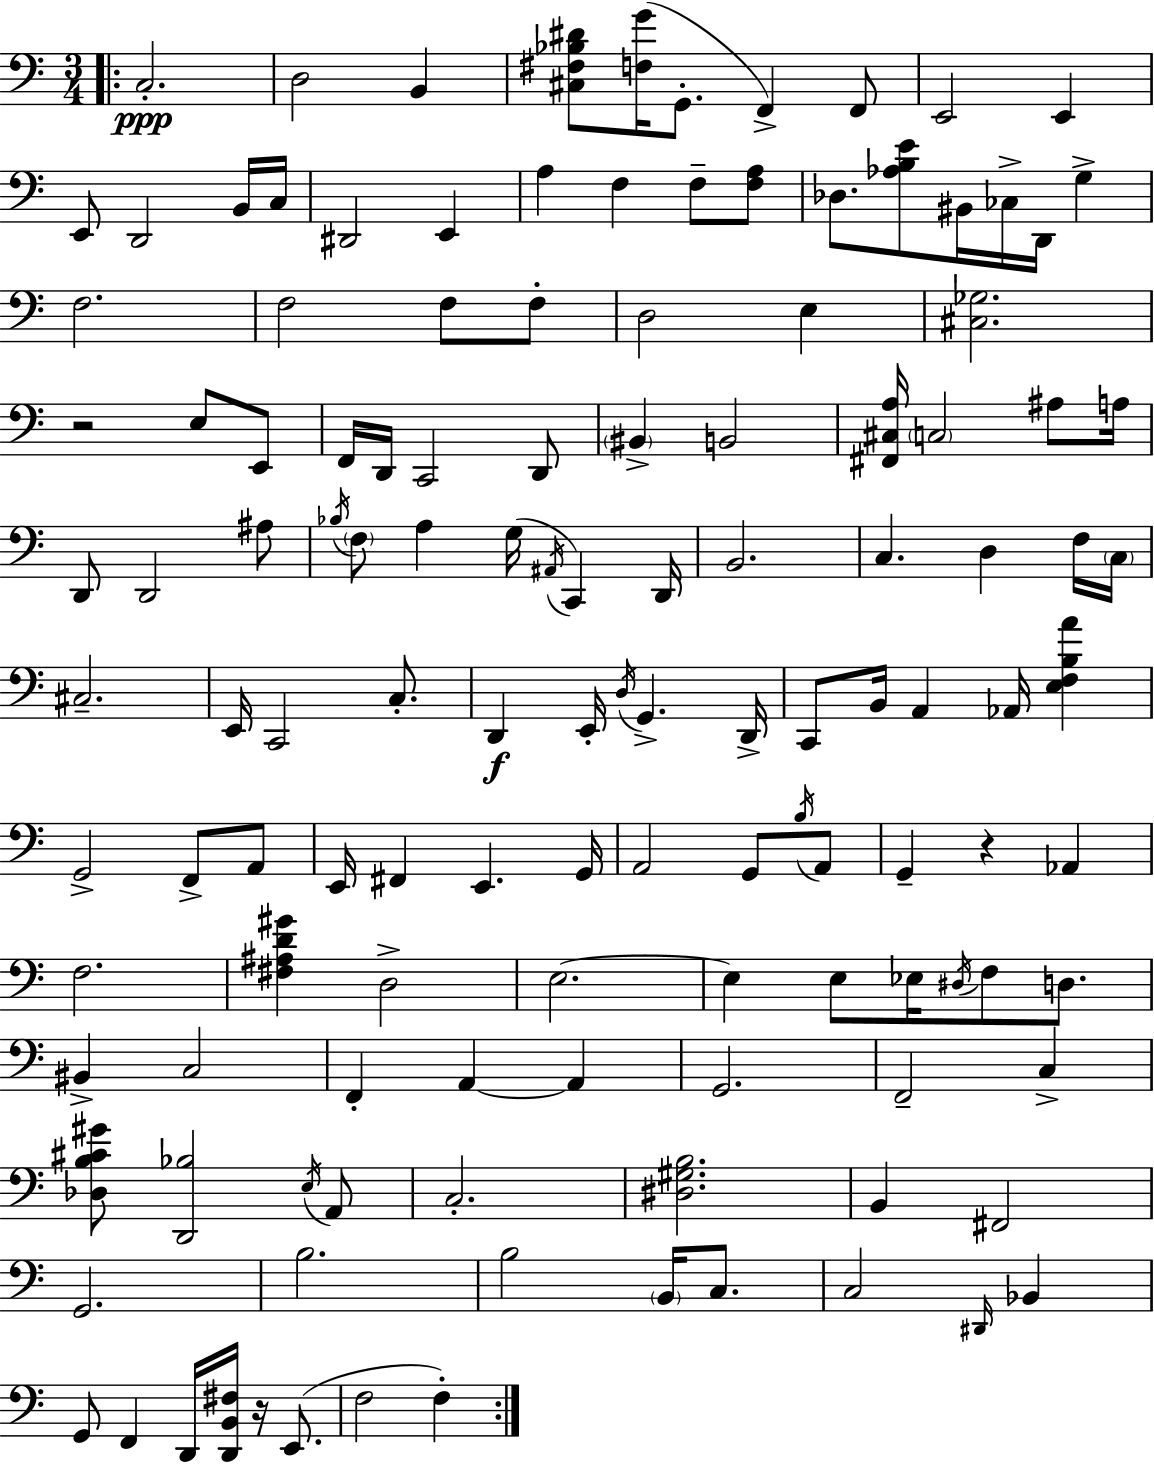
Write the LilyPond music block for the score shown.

{
  \clef bass
  \numericTimeSignature
  \time 3/4
  \key c \major
  \repeat volta 2 { \bar ".|:" c2.-.\ppp | d2 b,4 | <cis fis bes dis'>8 <f g'>16( g,8.-. f,4->) f,8 | e,2 e,4 | \break e,8 d,2 b,16 c16 | dis,2 e,4 | a4 f4 f8-- <f a>8 | des8. <aes b e'>8 bis,16 ces16-> d,16 g4-> | \break f2. | f2 f8 f8-. | d2 e4 | <cis ges>2. | \break r2 e8 e,8 | f,16 d,16 c,2 d,8 | \parenthesize bis,4-> b,2 | <fis, cis a>16 \parenthesize c2 ais8 a16 | \break d,8 d,2 ais8 | \acciaccatura { bes16 } \parenthesize f8 a4 g16( \acciaccatura { ais,16 } c,4) d,16 | b,2. | c4. d4 f16 \parenthesize c16 | \break cis2.-- | e,16 c,2 c8.-. | d,4\f e,16-. \acciaccatura { d16 } g,4.-> d,16-> | c,8 b,16 a,4 aes,16 <e f b a'>4 | \break g,2-> f,8-> a,8 | e,16 fis,4 e,4. g,16 | a,2 g,8 \acciaccatura { b16 } a,8 | g,4-- r4 aes,4 | \break f2. | <fis ais d' gis'>4 d2-> | e2.~ | e4 e8 ees16 \acciaccatura { dis16 } f8 d8. | \break bis,4-> c2 | f,4-. a,4~ a,4 | g,2. | f,2-- c4-> | \break <des b cis' gis'>8 <d, bes>2 \acciaccatura { e16 } a,8 | c2.-. | <dis gis b>2. | b,4 fis,2 | \break g,2. | b2. | b2 \parenthesize b,16 c8. | c2 \grace { dis,16 } bes,4 | \break g,8 f,4 d,16 <d, b, fis>16 r16 e,8.( | f2 f4-.) | }
}